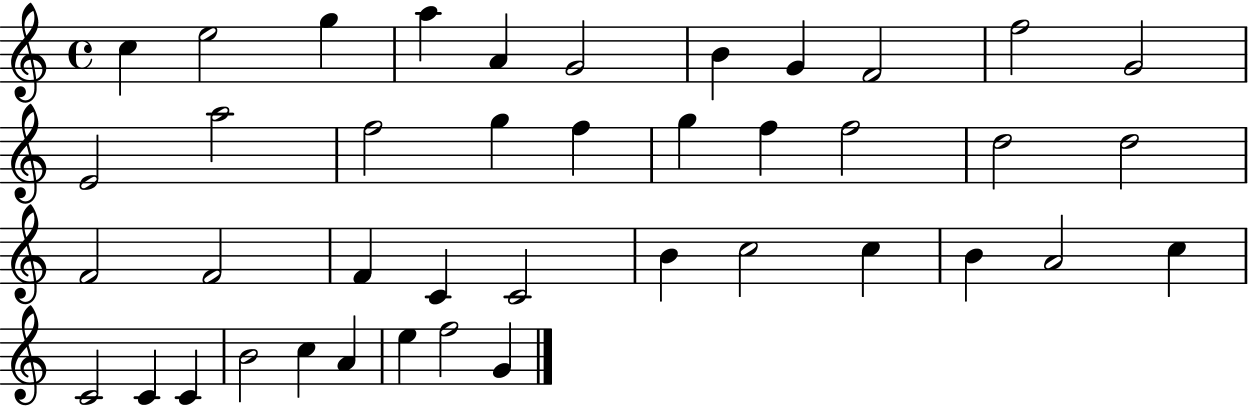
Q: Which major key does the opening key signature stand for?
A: C major